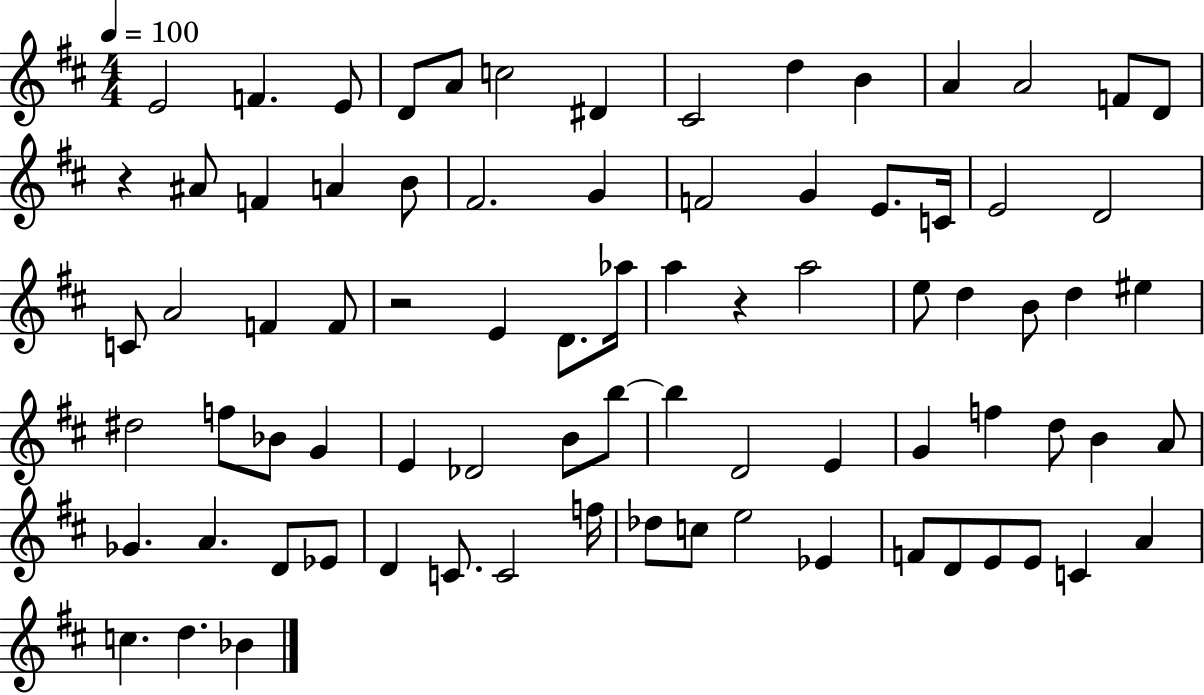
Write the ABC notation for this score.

X:1
T:
M:4/4
L:1/8
Q:1/4=100
K:D
E4 =F3 E | D A =c4 ^D2 | C4 d2 B2 | A2 A4 =F D |
z2 ^A =F2 =A2 B | F6 G2 | =F4 G2 E3/2 =C/2 | E4 D4 |
=C A4 =F2 =F | z4 E2 D3/2 _a/2 | a2 z2 a4 | e d2 B d2 ^e2 |
^d4 =f _B G2 | E2 _D4 B b- | b2 D4 E2 | G2 =f2 d B2 A |
_G3 A3 D _E | D2 =C3/2 =C4 =f/2 | _d =c e4 _E2 | =F D E E =C2 A2 |
=c3 d3 _B2 |]